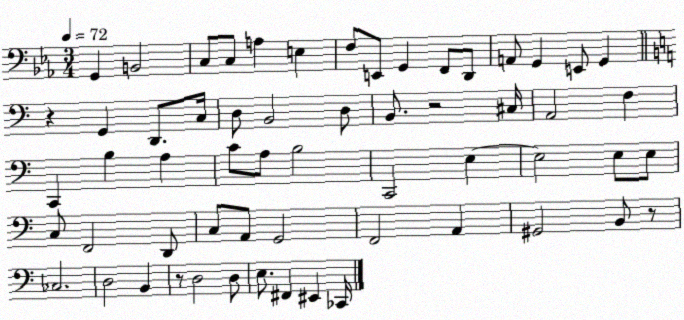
X:1
T:
M:3/4
L:1/8
Q:1/4=72
K:Eb clef=bass
G,,2 =B,,4 | C, C, =A,2 =E,2 | F, =E,, G,,2 F,, D,, | =A,, G,,2 =E,, G,,2 ||
K:C clef=bass
z2 G,,2 D,,3/2 C,/2 | D, B,,4 D, | B,,3/2 z4 ^C,/2 | A,,4 F,2 |
C,,2 B,2 A,2 | C A, B,4 | C,,4 E,2- | E,4 E, E, |
C, F,,4 D,, | C, A,, G,,4 | F,,4 A,,2 | ^G,,4 B,, z |
_C,6 | D,4 B,,2 | z D,4 D, | E,3/2 ^F,,2 ^E,,2 _C,,/2 |]